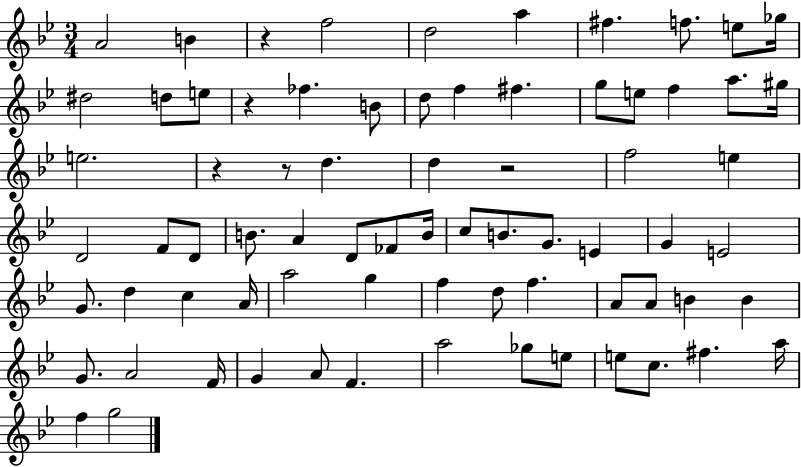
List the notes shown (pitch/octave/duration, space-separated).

A4/h B4/q R/q F5/h D5/h A5/q F#5/q. F5/e. E5/e Gb5/s D#5/h D5/e E5/e R/q Fb5/q. B4/e D5/e F5/q F#5/q. G5/e E5/e F5/q A5/e. G#5/s E5/h. R/q R/e D5/q. D5/q R/h F5/h E5/q D4/h F4/e D4/e B4/e. A4/q D4/e Fb4/e B4/s C5/e B4/e. G4/e. E4/q G4/q E4/h G4/e. D5/q C5/q A4/s A5/h G5/q F5/q D5/e F5/q. A4/e A4/e B4/q B4/q G4/e. A4/h F4/s G4/q A4/e F4/q. A5/h Gb5/e E5/e E5/e C5/e. F#5/q. A5/s F5/q G5/h